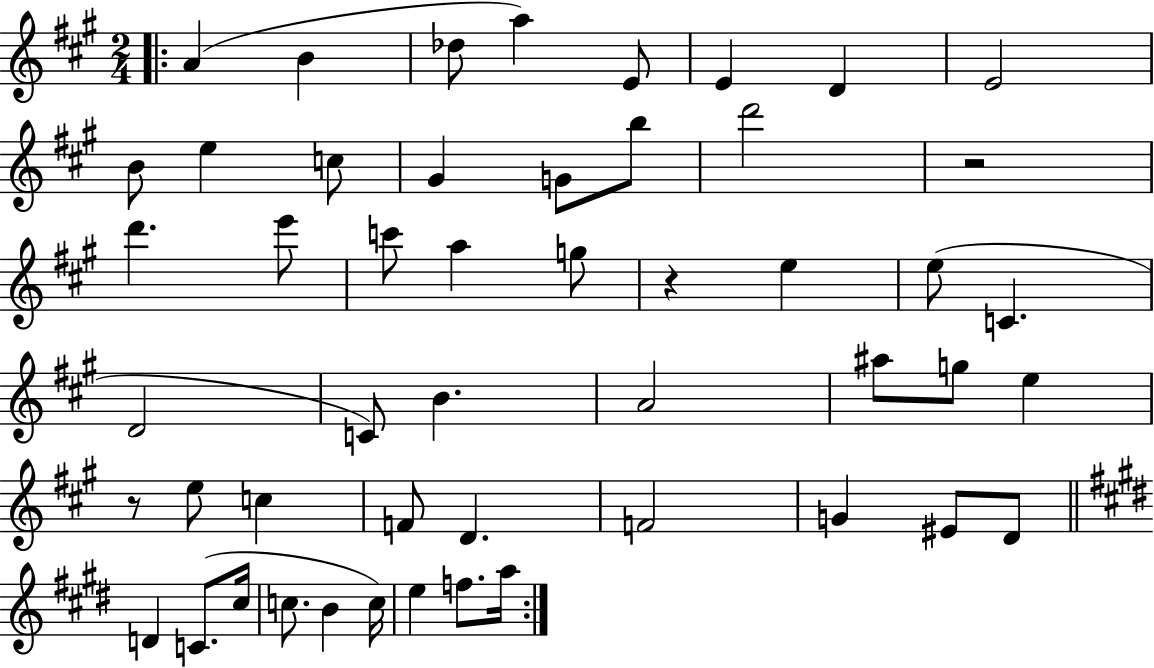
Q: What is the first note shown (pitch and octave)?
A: A4